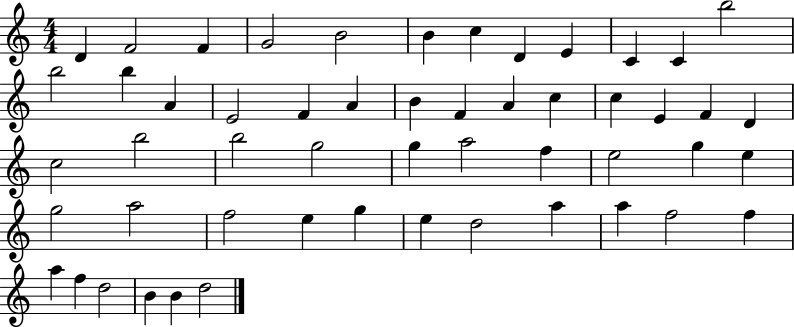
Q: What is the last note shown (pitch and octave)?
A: D5